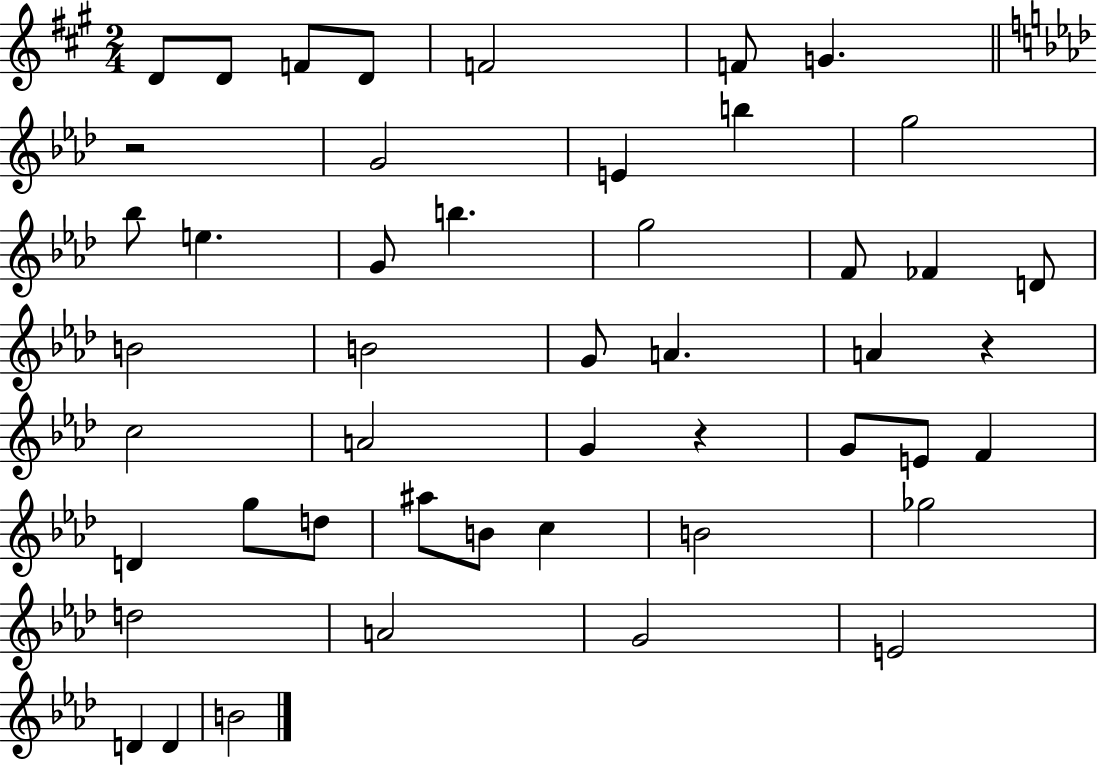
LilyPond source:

{
  \clef treble
  \numericTimeSignature
  \time 2/4
  \key a \major
  d'8 d'8 f'8 d'8 | f'2 | f'8 g'4. | \bar "||" \break \key aes \major r2 | g'2 | e'4 b''4 | g''2 | \break bes''8 e''4. | g'8 b''4. | g''2 | f'8 fes'4 d'8 | \break b'2 | b'2 | g'8 a'4. | a'4 r4 | \break c''2 | a'2 | g'4 r4 | g'8 e'8 f'4 | \break d'4 g''8 d''8 | ais''8 b'8 c''4 | b'2 | ges''2 | \break d''2 | a'2 | g'2 | e'2 | \break d'4 d'4 | b'2 | \bar "|."
}